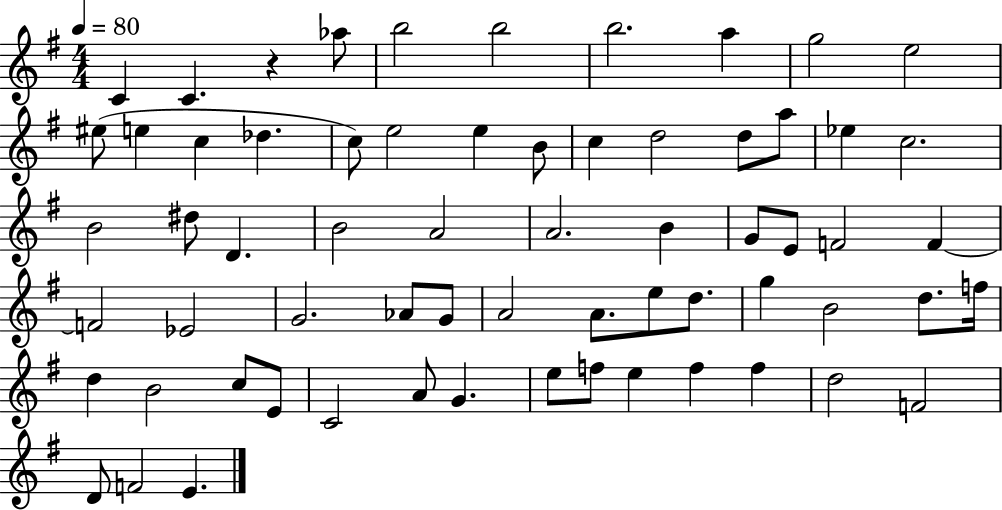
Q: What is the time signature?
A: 4/4